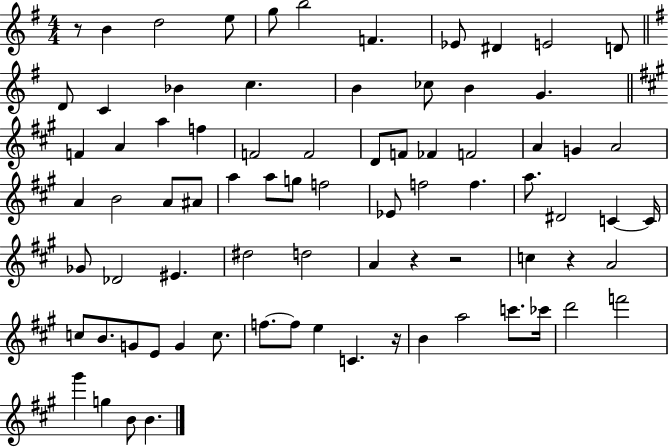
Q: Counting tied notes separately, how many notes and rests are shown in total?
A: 79